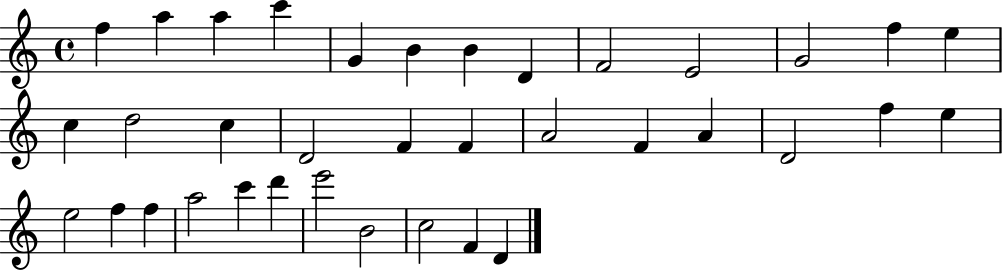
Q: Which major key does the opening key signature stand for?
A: C major